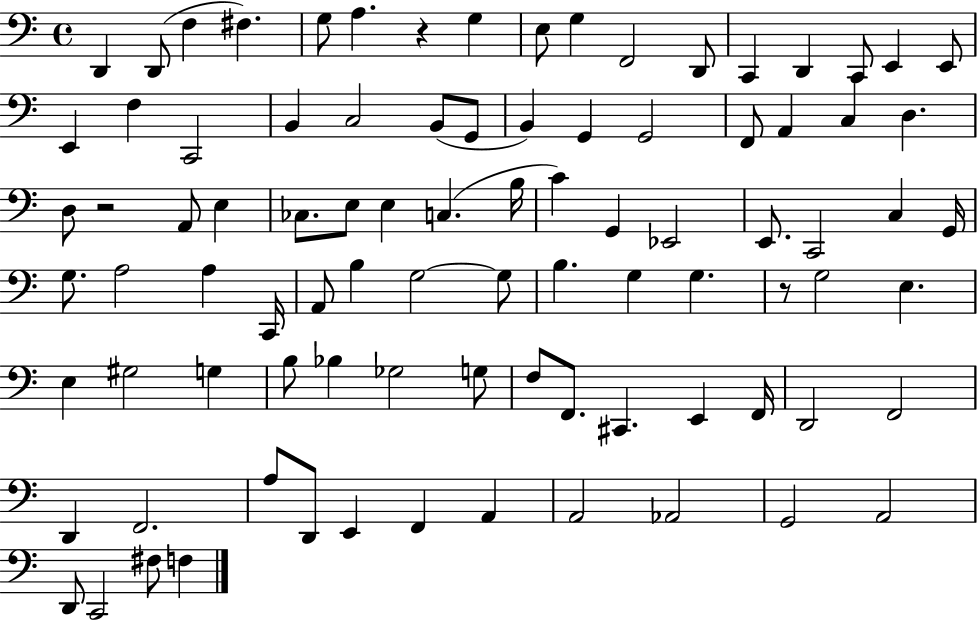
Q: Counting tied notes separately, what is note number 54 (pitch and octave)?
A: B3